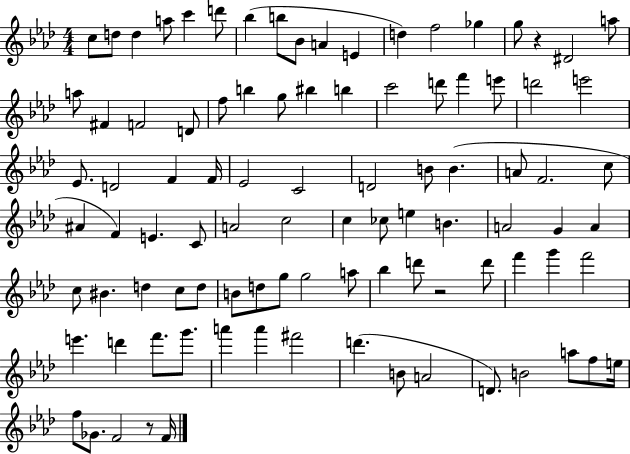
{
  \clef treble
  \numericTimeSignature
  \time 4/4
  \key aes \major
  c''8 d''8 d''4 a''8 c'''4 d'''8 | bes''4( b''8 bes'8 a'4 e'4 | d''4) f''2 ges''4 | g''8 r4 dis'2 a''8 | \break a''8 fis'4 f'2 d'8 | f''8 b''4 g''8 bis''4 b''4 | c'''2 d'''8 f'''4 e'''8 | d'''2 e'''2 | \break ees'8. d'2 f'4 f'16 | ees'2 c'2 | d'2 b'8 b'4.( | a'8 f'2. c''8 | \break ais'4 f'4) e'4. c'8 | a'2 c''2 | c''4 ces''8 e''4 b'4. | a'2 g'4 a'4 | \break c''8 bis'4. d''4 c''8 d''8 | b'8 d''8 g''8 g''2 a''8 | bes''4 d'''8 r2 d'''8 | f'''4 g'''4 f'''2 | \break e'''4. d'''4 f'''8. g'''8. | a'''4 a'''4 fis'''2 | d'''4.( b'8 a'2 | d'8.) b'2 a''8 f''8 e''16 | \break f''8 ges'8. f'2 r8 f'16 | \bar "|."
}